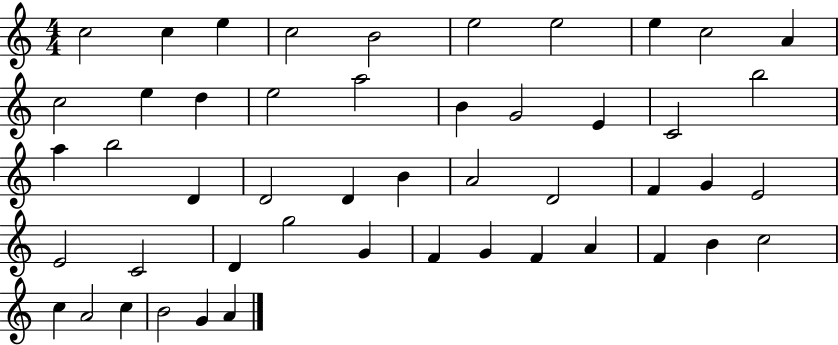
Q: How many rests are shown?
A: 0